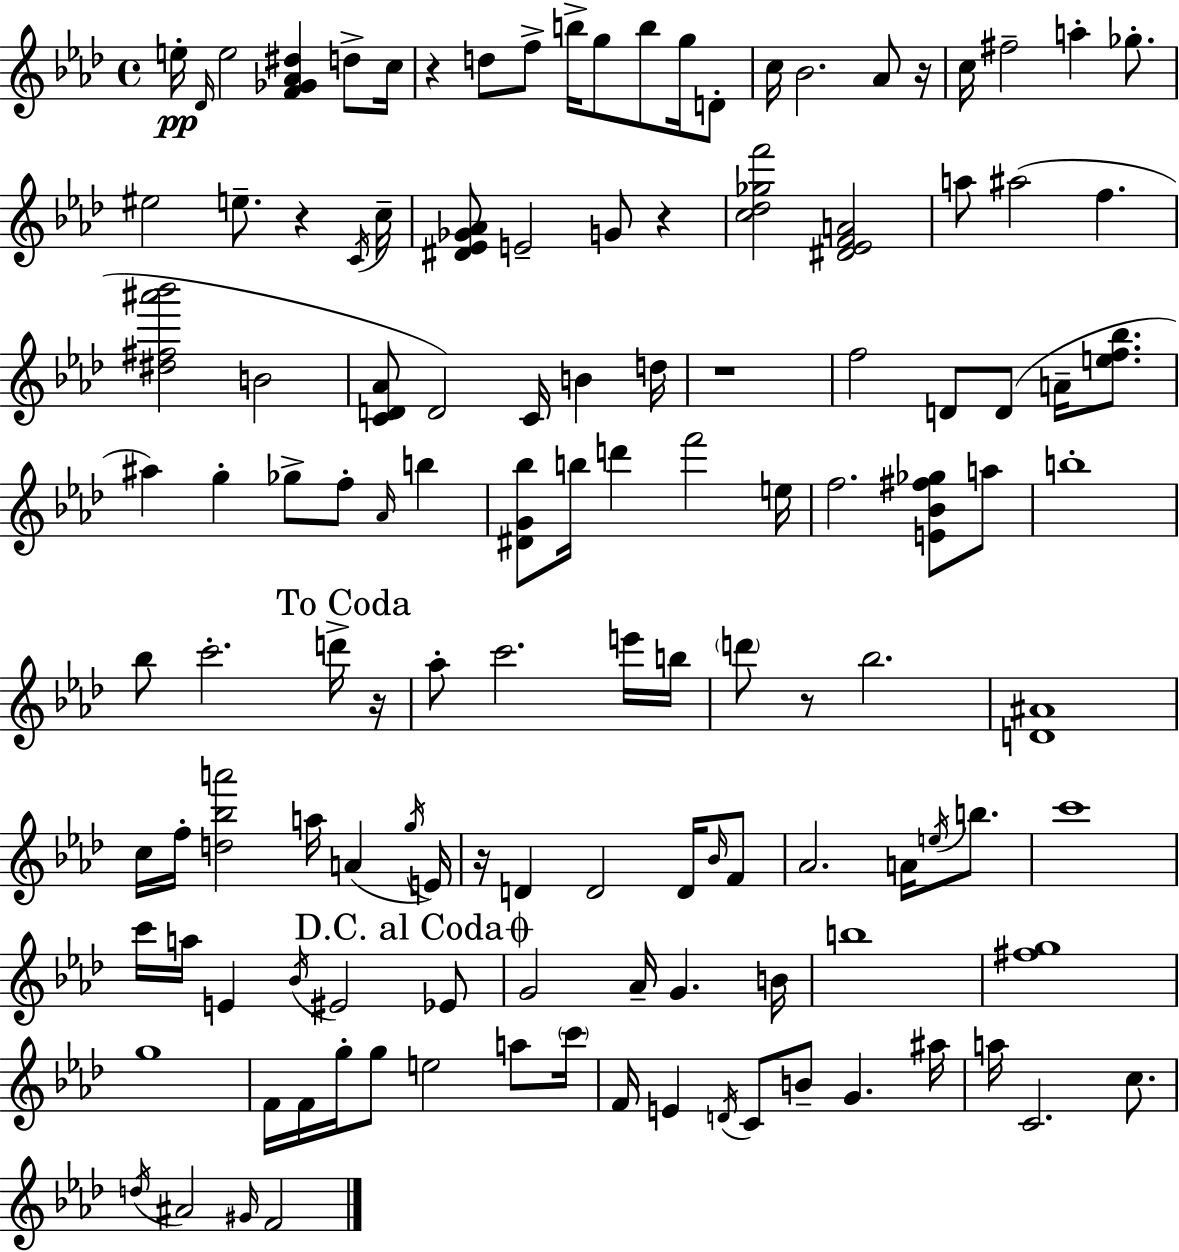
{
  \clef treble
  \time 4/4
  \defaultTimeSignature
  \key aes \major
  e''16-.\pp \grace { des'16 } e''2 <f' ges' aes' dis''>4 d''8-> c''16 | r4 d''8 f''8-> b''16-> g''8 b''8 g''16 d'8-. | c''16 bes'2. aes'8 r16 | c''16 fis''2-- a''4-. ges''8.-. | \break eis''2 e''8.-- r4 \acciaccatura { c'16 } c''16-- | <dis' ees' ges' aes'>8 e'2-- g'8 r4 | <c'' des'' ges'' f'''>2 <dis' ees' f' a'>2 | a''8 ais''2( f''4. | \break <dis'' fis'' ais''' bes'''>2 b'2 | <c' d' aes'>8 d'2) c'16 b'4 d''16 | r1 | f''2 d'8 d'8( a'16-- <e'' f'' bes''>8. | \break ais''4) g''4-. ges''8-> f''8-. \grace { aes'16 } b''4 | <dis' g' bes''>8 b''16 d'''4 f'''2 e''16 | f''2. <e' bes' fis'' ges''>8 a''8 | b''1-. | \break bes''8 c'''2.-. d'''16-> r16 | \once \override Score.RehearsalMark.break-visibility = #begin-of-line-invisible \once \override Score.RehearsalMark.self-alignment-X = #RIGHT \mark "To Coda" aes''8-. c'''2. e'''16 b''16 | \parenthesize d'''8 r8 bes''2. | <d' ais'>1 | \break c''16 f''16-. <d'' bes'' a'''>2 a''16 a'4( \acciaccatura { g''16 } e'16) | r16 d'4 d'2 d'16 \grace { bes'16 } f'8 | aes'2. a'16 \acciaccatura { e''16 } b''8. | c'''1 | \break c'''16 a''16 e'4 \acciaccatura { bes'16 } eis'2 ees'8 | \once \override Score.RehearsalMark.break-visibility = #begin-of-line-invisible \once \override Score.RehearsalMark.self-alignment-X = #RIGHT \mark "D.C. al Coda" <>^\markup { \musicglyph "scripts.coda" } g'2 aes'16-- g'4. b'16 | b''1 | <fis'' g''>1 | \break g''1 | f'16 f'16 g''16-. g''8 e''2 a''8 \parenthesize c'''16 | f'16 e'4 \acciaccatura { d'16 } c'8 b'8-- g'4. ais''16 | a''16 c'2. c''8. | \break \acciaccatura { d''16 } ais'2 \grace { gis'16 } f'2 | \bar "|."
}